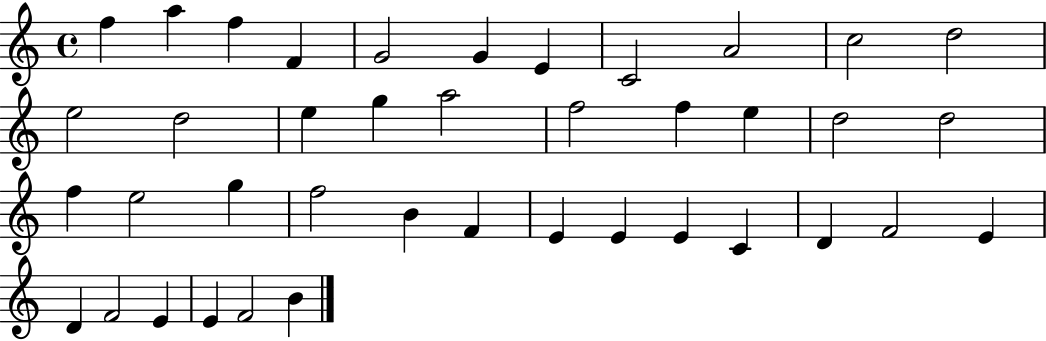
F5/q A5/q F5/q F4/q G4/h G4/q E4/q C4/h A4/h C5/h D5/h E5/h D5/h E5/q G5/q A5/h F5/h F5/q E5/q D5/h D5/h F5/q E5/h G5/q F5/h B4/q F4/q E4/q E4/q E4/q C4/q D4/q F4/h E4/q D4/q F4/h E4/q E4/q F4/h B4/q